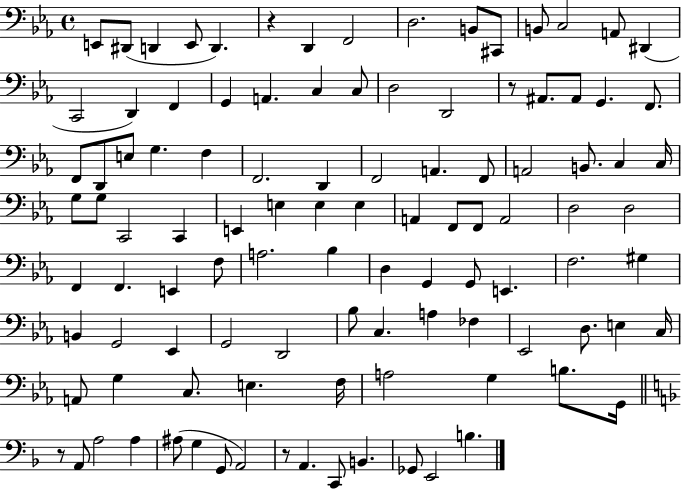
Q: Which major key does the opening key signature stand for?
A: Eb major